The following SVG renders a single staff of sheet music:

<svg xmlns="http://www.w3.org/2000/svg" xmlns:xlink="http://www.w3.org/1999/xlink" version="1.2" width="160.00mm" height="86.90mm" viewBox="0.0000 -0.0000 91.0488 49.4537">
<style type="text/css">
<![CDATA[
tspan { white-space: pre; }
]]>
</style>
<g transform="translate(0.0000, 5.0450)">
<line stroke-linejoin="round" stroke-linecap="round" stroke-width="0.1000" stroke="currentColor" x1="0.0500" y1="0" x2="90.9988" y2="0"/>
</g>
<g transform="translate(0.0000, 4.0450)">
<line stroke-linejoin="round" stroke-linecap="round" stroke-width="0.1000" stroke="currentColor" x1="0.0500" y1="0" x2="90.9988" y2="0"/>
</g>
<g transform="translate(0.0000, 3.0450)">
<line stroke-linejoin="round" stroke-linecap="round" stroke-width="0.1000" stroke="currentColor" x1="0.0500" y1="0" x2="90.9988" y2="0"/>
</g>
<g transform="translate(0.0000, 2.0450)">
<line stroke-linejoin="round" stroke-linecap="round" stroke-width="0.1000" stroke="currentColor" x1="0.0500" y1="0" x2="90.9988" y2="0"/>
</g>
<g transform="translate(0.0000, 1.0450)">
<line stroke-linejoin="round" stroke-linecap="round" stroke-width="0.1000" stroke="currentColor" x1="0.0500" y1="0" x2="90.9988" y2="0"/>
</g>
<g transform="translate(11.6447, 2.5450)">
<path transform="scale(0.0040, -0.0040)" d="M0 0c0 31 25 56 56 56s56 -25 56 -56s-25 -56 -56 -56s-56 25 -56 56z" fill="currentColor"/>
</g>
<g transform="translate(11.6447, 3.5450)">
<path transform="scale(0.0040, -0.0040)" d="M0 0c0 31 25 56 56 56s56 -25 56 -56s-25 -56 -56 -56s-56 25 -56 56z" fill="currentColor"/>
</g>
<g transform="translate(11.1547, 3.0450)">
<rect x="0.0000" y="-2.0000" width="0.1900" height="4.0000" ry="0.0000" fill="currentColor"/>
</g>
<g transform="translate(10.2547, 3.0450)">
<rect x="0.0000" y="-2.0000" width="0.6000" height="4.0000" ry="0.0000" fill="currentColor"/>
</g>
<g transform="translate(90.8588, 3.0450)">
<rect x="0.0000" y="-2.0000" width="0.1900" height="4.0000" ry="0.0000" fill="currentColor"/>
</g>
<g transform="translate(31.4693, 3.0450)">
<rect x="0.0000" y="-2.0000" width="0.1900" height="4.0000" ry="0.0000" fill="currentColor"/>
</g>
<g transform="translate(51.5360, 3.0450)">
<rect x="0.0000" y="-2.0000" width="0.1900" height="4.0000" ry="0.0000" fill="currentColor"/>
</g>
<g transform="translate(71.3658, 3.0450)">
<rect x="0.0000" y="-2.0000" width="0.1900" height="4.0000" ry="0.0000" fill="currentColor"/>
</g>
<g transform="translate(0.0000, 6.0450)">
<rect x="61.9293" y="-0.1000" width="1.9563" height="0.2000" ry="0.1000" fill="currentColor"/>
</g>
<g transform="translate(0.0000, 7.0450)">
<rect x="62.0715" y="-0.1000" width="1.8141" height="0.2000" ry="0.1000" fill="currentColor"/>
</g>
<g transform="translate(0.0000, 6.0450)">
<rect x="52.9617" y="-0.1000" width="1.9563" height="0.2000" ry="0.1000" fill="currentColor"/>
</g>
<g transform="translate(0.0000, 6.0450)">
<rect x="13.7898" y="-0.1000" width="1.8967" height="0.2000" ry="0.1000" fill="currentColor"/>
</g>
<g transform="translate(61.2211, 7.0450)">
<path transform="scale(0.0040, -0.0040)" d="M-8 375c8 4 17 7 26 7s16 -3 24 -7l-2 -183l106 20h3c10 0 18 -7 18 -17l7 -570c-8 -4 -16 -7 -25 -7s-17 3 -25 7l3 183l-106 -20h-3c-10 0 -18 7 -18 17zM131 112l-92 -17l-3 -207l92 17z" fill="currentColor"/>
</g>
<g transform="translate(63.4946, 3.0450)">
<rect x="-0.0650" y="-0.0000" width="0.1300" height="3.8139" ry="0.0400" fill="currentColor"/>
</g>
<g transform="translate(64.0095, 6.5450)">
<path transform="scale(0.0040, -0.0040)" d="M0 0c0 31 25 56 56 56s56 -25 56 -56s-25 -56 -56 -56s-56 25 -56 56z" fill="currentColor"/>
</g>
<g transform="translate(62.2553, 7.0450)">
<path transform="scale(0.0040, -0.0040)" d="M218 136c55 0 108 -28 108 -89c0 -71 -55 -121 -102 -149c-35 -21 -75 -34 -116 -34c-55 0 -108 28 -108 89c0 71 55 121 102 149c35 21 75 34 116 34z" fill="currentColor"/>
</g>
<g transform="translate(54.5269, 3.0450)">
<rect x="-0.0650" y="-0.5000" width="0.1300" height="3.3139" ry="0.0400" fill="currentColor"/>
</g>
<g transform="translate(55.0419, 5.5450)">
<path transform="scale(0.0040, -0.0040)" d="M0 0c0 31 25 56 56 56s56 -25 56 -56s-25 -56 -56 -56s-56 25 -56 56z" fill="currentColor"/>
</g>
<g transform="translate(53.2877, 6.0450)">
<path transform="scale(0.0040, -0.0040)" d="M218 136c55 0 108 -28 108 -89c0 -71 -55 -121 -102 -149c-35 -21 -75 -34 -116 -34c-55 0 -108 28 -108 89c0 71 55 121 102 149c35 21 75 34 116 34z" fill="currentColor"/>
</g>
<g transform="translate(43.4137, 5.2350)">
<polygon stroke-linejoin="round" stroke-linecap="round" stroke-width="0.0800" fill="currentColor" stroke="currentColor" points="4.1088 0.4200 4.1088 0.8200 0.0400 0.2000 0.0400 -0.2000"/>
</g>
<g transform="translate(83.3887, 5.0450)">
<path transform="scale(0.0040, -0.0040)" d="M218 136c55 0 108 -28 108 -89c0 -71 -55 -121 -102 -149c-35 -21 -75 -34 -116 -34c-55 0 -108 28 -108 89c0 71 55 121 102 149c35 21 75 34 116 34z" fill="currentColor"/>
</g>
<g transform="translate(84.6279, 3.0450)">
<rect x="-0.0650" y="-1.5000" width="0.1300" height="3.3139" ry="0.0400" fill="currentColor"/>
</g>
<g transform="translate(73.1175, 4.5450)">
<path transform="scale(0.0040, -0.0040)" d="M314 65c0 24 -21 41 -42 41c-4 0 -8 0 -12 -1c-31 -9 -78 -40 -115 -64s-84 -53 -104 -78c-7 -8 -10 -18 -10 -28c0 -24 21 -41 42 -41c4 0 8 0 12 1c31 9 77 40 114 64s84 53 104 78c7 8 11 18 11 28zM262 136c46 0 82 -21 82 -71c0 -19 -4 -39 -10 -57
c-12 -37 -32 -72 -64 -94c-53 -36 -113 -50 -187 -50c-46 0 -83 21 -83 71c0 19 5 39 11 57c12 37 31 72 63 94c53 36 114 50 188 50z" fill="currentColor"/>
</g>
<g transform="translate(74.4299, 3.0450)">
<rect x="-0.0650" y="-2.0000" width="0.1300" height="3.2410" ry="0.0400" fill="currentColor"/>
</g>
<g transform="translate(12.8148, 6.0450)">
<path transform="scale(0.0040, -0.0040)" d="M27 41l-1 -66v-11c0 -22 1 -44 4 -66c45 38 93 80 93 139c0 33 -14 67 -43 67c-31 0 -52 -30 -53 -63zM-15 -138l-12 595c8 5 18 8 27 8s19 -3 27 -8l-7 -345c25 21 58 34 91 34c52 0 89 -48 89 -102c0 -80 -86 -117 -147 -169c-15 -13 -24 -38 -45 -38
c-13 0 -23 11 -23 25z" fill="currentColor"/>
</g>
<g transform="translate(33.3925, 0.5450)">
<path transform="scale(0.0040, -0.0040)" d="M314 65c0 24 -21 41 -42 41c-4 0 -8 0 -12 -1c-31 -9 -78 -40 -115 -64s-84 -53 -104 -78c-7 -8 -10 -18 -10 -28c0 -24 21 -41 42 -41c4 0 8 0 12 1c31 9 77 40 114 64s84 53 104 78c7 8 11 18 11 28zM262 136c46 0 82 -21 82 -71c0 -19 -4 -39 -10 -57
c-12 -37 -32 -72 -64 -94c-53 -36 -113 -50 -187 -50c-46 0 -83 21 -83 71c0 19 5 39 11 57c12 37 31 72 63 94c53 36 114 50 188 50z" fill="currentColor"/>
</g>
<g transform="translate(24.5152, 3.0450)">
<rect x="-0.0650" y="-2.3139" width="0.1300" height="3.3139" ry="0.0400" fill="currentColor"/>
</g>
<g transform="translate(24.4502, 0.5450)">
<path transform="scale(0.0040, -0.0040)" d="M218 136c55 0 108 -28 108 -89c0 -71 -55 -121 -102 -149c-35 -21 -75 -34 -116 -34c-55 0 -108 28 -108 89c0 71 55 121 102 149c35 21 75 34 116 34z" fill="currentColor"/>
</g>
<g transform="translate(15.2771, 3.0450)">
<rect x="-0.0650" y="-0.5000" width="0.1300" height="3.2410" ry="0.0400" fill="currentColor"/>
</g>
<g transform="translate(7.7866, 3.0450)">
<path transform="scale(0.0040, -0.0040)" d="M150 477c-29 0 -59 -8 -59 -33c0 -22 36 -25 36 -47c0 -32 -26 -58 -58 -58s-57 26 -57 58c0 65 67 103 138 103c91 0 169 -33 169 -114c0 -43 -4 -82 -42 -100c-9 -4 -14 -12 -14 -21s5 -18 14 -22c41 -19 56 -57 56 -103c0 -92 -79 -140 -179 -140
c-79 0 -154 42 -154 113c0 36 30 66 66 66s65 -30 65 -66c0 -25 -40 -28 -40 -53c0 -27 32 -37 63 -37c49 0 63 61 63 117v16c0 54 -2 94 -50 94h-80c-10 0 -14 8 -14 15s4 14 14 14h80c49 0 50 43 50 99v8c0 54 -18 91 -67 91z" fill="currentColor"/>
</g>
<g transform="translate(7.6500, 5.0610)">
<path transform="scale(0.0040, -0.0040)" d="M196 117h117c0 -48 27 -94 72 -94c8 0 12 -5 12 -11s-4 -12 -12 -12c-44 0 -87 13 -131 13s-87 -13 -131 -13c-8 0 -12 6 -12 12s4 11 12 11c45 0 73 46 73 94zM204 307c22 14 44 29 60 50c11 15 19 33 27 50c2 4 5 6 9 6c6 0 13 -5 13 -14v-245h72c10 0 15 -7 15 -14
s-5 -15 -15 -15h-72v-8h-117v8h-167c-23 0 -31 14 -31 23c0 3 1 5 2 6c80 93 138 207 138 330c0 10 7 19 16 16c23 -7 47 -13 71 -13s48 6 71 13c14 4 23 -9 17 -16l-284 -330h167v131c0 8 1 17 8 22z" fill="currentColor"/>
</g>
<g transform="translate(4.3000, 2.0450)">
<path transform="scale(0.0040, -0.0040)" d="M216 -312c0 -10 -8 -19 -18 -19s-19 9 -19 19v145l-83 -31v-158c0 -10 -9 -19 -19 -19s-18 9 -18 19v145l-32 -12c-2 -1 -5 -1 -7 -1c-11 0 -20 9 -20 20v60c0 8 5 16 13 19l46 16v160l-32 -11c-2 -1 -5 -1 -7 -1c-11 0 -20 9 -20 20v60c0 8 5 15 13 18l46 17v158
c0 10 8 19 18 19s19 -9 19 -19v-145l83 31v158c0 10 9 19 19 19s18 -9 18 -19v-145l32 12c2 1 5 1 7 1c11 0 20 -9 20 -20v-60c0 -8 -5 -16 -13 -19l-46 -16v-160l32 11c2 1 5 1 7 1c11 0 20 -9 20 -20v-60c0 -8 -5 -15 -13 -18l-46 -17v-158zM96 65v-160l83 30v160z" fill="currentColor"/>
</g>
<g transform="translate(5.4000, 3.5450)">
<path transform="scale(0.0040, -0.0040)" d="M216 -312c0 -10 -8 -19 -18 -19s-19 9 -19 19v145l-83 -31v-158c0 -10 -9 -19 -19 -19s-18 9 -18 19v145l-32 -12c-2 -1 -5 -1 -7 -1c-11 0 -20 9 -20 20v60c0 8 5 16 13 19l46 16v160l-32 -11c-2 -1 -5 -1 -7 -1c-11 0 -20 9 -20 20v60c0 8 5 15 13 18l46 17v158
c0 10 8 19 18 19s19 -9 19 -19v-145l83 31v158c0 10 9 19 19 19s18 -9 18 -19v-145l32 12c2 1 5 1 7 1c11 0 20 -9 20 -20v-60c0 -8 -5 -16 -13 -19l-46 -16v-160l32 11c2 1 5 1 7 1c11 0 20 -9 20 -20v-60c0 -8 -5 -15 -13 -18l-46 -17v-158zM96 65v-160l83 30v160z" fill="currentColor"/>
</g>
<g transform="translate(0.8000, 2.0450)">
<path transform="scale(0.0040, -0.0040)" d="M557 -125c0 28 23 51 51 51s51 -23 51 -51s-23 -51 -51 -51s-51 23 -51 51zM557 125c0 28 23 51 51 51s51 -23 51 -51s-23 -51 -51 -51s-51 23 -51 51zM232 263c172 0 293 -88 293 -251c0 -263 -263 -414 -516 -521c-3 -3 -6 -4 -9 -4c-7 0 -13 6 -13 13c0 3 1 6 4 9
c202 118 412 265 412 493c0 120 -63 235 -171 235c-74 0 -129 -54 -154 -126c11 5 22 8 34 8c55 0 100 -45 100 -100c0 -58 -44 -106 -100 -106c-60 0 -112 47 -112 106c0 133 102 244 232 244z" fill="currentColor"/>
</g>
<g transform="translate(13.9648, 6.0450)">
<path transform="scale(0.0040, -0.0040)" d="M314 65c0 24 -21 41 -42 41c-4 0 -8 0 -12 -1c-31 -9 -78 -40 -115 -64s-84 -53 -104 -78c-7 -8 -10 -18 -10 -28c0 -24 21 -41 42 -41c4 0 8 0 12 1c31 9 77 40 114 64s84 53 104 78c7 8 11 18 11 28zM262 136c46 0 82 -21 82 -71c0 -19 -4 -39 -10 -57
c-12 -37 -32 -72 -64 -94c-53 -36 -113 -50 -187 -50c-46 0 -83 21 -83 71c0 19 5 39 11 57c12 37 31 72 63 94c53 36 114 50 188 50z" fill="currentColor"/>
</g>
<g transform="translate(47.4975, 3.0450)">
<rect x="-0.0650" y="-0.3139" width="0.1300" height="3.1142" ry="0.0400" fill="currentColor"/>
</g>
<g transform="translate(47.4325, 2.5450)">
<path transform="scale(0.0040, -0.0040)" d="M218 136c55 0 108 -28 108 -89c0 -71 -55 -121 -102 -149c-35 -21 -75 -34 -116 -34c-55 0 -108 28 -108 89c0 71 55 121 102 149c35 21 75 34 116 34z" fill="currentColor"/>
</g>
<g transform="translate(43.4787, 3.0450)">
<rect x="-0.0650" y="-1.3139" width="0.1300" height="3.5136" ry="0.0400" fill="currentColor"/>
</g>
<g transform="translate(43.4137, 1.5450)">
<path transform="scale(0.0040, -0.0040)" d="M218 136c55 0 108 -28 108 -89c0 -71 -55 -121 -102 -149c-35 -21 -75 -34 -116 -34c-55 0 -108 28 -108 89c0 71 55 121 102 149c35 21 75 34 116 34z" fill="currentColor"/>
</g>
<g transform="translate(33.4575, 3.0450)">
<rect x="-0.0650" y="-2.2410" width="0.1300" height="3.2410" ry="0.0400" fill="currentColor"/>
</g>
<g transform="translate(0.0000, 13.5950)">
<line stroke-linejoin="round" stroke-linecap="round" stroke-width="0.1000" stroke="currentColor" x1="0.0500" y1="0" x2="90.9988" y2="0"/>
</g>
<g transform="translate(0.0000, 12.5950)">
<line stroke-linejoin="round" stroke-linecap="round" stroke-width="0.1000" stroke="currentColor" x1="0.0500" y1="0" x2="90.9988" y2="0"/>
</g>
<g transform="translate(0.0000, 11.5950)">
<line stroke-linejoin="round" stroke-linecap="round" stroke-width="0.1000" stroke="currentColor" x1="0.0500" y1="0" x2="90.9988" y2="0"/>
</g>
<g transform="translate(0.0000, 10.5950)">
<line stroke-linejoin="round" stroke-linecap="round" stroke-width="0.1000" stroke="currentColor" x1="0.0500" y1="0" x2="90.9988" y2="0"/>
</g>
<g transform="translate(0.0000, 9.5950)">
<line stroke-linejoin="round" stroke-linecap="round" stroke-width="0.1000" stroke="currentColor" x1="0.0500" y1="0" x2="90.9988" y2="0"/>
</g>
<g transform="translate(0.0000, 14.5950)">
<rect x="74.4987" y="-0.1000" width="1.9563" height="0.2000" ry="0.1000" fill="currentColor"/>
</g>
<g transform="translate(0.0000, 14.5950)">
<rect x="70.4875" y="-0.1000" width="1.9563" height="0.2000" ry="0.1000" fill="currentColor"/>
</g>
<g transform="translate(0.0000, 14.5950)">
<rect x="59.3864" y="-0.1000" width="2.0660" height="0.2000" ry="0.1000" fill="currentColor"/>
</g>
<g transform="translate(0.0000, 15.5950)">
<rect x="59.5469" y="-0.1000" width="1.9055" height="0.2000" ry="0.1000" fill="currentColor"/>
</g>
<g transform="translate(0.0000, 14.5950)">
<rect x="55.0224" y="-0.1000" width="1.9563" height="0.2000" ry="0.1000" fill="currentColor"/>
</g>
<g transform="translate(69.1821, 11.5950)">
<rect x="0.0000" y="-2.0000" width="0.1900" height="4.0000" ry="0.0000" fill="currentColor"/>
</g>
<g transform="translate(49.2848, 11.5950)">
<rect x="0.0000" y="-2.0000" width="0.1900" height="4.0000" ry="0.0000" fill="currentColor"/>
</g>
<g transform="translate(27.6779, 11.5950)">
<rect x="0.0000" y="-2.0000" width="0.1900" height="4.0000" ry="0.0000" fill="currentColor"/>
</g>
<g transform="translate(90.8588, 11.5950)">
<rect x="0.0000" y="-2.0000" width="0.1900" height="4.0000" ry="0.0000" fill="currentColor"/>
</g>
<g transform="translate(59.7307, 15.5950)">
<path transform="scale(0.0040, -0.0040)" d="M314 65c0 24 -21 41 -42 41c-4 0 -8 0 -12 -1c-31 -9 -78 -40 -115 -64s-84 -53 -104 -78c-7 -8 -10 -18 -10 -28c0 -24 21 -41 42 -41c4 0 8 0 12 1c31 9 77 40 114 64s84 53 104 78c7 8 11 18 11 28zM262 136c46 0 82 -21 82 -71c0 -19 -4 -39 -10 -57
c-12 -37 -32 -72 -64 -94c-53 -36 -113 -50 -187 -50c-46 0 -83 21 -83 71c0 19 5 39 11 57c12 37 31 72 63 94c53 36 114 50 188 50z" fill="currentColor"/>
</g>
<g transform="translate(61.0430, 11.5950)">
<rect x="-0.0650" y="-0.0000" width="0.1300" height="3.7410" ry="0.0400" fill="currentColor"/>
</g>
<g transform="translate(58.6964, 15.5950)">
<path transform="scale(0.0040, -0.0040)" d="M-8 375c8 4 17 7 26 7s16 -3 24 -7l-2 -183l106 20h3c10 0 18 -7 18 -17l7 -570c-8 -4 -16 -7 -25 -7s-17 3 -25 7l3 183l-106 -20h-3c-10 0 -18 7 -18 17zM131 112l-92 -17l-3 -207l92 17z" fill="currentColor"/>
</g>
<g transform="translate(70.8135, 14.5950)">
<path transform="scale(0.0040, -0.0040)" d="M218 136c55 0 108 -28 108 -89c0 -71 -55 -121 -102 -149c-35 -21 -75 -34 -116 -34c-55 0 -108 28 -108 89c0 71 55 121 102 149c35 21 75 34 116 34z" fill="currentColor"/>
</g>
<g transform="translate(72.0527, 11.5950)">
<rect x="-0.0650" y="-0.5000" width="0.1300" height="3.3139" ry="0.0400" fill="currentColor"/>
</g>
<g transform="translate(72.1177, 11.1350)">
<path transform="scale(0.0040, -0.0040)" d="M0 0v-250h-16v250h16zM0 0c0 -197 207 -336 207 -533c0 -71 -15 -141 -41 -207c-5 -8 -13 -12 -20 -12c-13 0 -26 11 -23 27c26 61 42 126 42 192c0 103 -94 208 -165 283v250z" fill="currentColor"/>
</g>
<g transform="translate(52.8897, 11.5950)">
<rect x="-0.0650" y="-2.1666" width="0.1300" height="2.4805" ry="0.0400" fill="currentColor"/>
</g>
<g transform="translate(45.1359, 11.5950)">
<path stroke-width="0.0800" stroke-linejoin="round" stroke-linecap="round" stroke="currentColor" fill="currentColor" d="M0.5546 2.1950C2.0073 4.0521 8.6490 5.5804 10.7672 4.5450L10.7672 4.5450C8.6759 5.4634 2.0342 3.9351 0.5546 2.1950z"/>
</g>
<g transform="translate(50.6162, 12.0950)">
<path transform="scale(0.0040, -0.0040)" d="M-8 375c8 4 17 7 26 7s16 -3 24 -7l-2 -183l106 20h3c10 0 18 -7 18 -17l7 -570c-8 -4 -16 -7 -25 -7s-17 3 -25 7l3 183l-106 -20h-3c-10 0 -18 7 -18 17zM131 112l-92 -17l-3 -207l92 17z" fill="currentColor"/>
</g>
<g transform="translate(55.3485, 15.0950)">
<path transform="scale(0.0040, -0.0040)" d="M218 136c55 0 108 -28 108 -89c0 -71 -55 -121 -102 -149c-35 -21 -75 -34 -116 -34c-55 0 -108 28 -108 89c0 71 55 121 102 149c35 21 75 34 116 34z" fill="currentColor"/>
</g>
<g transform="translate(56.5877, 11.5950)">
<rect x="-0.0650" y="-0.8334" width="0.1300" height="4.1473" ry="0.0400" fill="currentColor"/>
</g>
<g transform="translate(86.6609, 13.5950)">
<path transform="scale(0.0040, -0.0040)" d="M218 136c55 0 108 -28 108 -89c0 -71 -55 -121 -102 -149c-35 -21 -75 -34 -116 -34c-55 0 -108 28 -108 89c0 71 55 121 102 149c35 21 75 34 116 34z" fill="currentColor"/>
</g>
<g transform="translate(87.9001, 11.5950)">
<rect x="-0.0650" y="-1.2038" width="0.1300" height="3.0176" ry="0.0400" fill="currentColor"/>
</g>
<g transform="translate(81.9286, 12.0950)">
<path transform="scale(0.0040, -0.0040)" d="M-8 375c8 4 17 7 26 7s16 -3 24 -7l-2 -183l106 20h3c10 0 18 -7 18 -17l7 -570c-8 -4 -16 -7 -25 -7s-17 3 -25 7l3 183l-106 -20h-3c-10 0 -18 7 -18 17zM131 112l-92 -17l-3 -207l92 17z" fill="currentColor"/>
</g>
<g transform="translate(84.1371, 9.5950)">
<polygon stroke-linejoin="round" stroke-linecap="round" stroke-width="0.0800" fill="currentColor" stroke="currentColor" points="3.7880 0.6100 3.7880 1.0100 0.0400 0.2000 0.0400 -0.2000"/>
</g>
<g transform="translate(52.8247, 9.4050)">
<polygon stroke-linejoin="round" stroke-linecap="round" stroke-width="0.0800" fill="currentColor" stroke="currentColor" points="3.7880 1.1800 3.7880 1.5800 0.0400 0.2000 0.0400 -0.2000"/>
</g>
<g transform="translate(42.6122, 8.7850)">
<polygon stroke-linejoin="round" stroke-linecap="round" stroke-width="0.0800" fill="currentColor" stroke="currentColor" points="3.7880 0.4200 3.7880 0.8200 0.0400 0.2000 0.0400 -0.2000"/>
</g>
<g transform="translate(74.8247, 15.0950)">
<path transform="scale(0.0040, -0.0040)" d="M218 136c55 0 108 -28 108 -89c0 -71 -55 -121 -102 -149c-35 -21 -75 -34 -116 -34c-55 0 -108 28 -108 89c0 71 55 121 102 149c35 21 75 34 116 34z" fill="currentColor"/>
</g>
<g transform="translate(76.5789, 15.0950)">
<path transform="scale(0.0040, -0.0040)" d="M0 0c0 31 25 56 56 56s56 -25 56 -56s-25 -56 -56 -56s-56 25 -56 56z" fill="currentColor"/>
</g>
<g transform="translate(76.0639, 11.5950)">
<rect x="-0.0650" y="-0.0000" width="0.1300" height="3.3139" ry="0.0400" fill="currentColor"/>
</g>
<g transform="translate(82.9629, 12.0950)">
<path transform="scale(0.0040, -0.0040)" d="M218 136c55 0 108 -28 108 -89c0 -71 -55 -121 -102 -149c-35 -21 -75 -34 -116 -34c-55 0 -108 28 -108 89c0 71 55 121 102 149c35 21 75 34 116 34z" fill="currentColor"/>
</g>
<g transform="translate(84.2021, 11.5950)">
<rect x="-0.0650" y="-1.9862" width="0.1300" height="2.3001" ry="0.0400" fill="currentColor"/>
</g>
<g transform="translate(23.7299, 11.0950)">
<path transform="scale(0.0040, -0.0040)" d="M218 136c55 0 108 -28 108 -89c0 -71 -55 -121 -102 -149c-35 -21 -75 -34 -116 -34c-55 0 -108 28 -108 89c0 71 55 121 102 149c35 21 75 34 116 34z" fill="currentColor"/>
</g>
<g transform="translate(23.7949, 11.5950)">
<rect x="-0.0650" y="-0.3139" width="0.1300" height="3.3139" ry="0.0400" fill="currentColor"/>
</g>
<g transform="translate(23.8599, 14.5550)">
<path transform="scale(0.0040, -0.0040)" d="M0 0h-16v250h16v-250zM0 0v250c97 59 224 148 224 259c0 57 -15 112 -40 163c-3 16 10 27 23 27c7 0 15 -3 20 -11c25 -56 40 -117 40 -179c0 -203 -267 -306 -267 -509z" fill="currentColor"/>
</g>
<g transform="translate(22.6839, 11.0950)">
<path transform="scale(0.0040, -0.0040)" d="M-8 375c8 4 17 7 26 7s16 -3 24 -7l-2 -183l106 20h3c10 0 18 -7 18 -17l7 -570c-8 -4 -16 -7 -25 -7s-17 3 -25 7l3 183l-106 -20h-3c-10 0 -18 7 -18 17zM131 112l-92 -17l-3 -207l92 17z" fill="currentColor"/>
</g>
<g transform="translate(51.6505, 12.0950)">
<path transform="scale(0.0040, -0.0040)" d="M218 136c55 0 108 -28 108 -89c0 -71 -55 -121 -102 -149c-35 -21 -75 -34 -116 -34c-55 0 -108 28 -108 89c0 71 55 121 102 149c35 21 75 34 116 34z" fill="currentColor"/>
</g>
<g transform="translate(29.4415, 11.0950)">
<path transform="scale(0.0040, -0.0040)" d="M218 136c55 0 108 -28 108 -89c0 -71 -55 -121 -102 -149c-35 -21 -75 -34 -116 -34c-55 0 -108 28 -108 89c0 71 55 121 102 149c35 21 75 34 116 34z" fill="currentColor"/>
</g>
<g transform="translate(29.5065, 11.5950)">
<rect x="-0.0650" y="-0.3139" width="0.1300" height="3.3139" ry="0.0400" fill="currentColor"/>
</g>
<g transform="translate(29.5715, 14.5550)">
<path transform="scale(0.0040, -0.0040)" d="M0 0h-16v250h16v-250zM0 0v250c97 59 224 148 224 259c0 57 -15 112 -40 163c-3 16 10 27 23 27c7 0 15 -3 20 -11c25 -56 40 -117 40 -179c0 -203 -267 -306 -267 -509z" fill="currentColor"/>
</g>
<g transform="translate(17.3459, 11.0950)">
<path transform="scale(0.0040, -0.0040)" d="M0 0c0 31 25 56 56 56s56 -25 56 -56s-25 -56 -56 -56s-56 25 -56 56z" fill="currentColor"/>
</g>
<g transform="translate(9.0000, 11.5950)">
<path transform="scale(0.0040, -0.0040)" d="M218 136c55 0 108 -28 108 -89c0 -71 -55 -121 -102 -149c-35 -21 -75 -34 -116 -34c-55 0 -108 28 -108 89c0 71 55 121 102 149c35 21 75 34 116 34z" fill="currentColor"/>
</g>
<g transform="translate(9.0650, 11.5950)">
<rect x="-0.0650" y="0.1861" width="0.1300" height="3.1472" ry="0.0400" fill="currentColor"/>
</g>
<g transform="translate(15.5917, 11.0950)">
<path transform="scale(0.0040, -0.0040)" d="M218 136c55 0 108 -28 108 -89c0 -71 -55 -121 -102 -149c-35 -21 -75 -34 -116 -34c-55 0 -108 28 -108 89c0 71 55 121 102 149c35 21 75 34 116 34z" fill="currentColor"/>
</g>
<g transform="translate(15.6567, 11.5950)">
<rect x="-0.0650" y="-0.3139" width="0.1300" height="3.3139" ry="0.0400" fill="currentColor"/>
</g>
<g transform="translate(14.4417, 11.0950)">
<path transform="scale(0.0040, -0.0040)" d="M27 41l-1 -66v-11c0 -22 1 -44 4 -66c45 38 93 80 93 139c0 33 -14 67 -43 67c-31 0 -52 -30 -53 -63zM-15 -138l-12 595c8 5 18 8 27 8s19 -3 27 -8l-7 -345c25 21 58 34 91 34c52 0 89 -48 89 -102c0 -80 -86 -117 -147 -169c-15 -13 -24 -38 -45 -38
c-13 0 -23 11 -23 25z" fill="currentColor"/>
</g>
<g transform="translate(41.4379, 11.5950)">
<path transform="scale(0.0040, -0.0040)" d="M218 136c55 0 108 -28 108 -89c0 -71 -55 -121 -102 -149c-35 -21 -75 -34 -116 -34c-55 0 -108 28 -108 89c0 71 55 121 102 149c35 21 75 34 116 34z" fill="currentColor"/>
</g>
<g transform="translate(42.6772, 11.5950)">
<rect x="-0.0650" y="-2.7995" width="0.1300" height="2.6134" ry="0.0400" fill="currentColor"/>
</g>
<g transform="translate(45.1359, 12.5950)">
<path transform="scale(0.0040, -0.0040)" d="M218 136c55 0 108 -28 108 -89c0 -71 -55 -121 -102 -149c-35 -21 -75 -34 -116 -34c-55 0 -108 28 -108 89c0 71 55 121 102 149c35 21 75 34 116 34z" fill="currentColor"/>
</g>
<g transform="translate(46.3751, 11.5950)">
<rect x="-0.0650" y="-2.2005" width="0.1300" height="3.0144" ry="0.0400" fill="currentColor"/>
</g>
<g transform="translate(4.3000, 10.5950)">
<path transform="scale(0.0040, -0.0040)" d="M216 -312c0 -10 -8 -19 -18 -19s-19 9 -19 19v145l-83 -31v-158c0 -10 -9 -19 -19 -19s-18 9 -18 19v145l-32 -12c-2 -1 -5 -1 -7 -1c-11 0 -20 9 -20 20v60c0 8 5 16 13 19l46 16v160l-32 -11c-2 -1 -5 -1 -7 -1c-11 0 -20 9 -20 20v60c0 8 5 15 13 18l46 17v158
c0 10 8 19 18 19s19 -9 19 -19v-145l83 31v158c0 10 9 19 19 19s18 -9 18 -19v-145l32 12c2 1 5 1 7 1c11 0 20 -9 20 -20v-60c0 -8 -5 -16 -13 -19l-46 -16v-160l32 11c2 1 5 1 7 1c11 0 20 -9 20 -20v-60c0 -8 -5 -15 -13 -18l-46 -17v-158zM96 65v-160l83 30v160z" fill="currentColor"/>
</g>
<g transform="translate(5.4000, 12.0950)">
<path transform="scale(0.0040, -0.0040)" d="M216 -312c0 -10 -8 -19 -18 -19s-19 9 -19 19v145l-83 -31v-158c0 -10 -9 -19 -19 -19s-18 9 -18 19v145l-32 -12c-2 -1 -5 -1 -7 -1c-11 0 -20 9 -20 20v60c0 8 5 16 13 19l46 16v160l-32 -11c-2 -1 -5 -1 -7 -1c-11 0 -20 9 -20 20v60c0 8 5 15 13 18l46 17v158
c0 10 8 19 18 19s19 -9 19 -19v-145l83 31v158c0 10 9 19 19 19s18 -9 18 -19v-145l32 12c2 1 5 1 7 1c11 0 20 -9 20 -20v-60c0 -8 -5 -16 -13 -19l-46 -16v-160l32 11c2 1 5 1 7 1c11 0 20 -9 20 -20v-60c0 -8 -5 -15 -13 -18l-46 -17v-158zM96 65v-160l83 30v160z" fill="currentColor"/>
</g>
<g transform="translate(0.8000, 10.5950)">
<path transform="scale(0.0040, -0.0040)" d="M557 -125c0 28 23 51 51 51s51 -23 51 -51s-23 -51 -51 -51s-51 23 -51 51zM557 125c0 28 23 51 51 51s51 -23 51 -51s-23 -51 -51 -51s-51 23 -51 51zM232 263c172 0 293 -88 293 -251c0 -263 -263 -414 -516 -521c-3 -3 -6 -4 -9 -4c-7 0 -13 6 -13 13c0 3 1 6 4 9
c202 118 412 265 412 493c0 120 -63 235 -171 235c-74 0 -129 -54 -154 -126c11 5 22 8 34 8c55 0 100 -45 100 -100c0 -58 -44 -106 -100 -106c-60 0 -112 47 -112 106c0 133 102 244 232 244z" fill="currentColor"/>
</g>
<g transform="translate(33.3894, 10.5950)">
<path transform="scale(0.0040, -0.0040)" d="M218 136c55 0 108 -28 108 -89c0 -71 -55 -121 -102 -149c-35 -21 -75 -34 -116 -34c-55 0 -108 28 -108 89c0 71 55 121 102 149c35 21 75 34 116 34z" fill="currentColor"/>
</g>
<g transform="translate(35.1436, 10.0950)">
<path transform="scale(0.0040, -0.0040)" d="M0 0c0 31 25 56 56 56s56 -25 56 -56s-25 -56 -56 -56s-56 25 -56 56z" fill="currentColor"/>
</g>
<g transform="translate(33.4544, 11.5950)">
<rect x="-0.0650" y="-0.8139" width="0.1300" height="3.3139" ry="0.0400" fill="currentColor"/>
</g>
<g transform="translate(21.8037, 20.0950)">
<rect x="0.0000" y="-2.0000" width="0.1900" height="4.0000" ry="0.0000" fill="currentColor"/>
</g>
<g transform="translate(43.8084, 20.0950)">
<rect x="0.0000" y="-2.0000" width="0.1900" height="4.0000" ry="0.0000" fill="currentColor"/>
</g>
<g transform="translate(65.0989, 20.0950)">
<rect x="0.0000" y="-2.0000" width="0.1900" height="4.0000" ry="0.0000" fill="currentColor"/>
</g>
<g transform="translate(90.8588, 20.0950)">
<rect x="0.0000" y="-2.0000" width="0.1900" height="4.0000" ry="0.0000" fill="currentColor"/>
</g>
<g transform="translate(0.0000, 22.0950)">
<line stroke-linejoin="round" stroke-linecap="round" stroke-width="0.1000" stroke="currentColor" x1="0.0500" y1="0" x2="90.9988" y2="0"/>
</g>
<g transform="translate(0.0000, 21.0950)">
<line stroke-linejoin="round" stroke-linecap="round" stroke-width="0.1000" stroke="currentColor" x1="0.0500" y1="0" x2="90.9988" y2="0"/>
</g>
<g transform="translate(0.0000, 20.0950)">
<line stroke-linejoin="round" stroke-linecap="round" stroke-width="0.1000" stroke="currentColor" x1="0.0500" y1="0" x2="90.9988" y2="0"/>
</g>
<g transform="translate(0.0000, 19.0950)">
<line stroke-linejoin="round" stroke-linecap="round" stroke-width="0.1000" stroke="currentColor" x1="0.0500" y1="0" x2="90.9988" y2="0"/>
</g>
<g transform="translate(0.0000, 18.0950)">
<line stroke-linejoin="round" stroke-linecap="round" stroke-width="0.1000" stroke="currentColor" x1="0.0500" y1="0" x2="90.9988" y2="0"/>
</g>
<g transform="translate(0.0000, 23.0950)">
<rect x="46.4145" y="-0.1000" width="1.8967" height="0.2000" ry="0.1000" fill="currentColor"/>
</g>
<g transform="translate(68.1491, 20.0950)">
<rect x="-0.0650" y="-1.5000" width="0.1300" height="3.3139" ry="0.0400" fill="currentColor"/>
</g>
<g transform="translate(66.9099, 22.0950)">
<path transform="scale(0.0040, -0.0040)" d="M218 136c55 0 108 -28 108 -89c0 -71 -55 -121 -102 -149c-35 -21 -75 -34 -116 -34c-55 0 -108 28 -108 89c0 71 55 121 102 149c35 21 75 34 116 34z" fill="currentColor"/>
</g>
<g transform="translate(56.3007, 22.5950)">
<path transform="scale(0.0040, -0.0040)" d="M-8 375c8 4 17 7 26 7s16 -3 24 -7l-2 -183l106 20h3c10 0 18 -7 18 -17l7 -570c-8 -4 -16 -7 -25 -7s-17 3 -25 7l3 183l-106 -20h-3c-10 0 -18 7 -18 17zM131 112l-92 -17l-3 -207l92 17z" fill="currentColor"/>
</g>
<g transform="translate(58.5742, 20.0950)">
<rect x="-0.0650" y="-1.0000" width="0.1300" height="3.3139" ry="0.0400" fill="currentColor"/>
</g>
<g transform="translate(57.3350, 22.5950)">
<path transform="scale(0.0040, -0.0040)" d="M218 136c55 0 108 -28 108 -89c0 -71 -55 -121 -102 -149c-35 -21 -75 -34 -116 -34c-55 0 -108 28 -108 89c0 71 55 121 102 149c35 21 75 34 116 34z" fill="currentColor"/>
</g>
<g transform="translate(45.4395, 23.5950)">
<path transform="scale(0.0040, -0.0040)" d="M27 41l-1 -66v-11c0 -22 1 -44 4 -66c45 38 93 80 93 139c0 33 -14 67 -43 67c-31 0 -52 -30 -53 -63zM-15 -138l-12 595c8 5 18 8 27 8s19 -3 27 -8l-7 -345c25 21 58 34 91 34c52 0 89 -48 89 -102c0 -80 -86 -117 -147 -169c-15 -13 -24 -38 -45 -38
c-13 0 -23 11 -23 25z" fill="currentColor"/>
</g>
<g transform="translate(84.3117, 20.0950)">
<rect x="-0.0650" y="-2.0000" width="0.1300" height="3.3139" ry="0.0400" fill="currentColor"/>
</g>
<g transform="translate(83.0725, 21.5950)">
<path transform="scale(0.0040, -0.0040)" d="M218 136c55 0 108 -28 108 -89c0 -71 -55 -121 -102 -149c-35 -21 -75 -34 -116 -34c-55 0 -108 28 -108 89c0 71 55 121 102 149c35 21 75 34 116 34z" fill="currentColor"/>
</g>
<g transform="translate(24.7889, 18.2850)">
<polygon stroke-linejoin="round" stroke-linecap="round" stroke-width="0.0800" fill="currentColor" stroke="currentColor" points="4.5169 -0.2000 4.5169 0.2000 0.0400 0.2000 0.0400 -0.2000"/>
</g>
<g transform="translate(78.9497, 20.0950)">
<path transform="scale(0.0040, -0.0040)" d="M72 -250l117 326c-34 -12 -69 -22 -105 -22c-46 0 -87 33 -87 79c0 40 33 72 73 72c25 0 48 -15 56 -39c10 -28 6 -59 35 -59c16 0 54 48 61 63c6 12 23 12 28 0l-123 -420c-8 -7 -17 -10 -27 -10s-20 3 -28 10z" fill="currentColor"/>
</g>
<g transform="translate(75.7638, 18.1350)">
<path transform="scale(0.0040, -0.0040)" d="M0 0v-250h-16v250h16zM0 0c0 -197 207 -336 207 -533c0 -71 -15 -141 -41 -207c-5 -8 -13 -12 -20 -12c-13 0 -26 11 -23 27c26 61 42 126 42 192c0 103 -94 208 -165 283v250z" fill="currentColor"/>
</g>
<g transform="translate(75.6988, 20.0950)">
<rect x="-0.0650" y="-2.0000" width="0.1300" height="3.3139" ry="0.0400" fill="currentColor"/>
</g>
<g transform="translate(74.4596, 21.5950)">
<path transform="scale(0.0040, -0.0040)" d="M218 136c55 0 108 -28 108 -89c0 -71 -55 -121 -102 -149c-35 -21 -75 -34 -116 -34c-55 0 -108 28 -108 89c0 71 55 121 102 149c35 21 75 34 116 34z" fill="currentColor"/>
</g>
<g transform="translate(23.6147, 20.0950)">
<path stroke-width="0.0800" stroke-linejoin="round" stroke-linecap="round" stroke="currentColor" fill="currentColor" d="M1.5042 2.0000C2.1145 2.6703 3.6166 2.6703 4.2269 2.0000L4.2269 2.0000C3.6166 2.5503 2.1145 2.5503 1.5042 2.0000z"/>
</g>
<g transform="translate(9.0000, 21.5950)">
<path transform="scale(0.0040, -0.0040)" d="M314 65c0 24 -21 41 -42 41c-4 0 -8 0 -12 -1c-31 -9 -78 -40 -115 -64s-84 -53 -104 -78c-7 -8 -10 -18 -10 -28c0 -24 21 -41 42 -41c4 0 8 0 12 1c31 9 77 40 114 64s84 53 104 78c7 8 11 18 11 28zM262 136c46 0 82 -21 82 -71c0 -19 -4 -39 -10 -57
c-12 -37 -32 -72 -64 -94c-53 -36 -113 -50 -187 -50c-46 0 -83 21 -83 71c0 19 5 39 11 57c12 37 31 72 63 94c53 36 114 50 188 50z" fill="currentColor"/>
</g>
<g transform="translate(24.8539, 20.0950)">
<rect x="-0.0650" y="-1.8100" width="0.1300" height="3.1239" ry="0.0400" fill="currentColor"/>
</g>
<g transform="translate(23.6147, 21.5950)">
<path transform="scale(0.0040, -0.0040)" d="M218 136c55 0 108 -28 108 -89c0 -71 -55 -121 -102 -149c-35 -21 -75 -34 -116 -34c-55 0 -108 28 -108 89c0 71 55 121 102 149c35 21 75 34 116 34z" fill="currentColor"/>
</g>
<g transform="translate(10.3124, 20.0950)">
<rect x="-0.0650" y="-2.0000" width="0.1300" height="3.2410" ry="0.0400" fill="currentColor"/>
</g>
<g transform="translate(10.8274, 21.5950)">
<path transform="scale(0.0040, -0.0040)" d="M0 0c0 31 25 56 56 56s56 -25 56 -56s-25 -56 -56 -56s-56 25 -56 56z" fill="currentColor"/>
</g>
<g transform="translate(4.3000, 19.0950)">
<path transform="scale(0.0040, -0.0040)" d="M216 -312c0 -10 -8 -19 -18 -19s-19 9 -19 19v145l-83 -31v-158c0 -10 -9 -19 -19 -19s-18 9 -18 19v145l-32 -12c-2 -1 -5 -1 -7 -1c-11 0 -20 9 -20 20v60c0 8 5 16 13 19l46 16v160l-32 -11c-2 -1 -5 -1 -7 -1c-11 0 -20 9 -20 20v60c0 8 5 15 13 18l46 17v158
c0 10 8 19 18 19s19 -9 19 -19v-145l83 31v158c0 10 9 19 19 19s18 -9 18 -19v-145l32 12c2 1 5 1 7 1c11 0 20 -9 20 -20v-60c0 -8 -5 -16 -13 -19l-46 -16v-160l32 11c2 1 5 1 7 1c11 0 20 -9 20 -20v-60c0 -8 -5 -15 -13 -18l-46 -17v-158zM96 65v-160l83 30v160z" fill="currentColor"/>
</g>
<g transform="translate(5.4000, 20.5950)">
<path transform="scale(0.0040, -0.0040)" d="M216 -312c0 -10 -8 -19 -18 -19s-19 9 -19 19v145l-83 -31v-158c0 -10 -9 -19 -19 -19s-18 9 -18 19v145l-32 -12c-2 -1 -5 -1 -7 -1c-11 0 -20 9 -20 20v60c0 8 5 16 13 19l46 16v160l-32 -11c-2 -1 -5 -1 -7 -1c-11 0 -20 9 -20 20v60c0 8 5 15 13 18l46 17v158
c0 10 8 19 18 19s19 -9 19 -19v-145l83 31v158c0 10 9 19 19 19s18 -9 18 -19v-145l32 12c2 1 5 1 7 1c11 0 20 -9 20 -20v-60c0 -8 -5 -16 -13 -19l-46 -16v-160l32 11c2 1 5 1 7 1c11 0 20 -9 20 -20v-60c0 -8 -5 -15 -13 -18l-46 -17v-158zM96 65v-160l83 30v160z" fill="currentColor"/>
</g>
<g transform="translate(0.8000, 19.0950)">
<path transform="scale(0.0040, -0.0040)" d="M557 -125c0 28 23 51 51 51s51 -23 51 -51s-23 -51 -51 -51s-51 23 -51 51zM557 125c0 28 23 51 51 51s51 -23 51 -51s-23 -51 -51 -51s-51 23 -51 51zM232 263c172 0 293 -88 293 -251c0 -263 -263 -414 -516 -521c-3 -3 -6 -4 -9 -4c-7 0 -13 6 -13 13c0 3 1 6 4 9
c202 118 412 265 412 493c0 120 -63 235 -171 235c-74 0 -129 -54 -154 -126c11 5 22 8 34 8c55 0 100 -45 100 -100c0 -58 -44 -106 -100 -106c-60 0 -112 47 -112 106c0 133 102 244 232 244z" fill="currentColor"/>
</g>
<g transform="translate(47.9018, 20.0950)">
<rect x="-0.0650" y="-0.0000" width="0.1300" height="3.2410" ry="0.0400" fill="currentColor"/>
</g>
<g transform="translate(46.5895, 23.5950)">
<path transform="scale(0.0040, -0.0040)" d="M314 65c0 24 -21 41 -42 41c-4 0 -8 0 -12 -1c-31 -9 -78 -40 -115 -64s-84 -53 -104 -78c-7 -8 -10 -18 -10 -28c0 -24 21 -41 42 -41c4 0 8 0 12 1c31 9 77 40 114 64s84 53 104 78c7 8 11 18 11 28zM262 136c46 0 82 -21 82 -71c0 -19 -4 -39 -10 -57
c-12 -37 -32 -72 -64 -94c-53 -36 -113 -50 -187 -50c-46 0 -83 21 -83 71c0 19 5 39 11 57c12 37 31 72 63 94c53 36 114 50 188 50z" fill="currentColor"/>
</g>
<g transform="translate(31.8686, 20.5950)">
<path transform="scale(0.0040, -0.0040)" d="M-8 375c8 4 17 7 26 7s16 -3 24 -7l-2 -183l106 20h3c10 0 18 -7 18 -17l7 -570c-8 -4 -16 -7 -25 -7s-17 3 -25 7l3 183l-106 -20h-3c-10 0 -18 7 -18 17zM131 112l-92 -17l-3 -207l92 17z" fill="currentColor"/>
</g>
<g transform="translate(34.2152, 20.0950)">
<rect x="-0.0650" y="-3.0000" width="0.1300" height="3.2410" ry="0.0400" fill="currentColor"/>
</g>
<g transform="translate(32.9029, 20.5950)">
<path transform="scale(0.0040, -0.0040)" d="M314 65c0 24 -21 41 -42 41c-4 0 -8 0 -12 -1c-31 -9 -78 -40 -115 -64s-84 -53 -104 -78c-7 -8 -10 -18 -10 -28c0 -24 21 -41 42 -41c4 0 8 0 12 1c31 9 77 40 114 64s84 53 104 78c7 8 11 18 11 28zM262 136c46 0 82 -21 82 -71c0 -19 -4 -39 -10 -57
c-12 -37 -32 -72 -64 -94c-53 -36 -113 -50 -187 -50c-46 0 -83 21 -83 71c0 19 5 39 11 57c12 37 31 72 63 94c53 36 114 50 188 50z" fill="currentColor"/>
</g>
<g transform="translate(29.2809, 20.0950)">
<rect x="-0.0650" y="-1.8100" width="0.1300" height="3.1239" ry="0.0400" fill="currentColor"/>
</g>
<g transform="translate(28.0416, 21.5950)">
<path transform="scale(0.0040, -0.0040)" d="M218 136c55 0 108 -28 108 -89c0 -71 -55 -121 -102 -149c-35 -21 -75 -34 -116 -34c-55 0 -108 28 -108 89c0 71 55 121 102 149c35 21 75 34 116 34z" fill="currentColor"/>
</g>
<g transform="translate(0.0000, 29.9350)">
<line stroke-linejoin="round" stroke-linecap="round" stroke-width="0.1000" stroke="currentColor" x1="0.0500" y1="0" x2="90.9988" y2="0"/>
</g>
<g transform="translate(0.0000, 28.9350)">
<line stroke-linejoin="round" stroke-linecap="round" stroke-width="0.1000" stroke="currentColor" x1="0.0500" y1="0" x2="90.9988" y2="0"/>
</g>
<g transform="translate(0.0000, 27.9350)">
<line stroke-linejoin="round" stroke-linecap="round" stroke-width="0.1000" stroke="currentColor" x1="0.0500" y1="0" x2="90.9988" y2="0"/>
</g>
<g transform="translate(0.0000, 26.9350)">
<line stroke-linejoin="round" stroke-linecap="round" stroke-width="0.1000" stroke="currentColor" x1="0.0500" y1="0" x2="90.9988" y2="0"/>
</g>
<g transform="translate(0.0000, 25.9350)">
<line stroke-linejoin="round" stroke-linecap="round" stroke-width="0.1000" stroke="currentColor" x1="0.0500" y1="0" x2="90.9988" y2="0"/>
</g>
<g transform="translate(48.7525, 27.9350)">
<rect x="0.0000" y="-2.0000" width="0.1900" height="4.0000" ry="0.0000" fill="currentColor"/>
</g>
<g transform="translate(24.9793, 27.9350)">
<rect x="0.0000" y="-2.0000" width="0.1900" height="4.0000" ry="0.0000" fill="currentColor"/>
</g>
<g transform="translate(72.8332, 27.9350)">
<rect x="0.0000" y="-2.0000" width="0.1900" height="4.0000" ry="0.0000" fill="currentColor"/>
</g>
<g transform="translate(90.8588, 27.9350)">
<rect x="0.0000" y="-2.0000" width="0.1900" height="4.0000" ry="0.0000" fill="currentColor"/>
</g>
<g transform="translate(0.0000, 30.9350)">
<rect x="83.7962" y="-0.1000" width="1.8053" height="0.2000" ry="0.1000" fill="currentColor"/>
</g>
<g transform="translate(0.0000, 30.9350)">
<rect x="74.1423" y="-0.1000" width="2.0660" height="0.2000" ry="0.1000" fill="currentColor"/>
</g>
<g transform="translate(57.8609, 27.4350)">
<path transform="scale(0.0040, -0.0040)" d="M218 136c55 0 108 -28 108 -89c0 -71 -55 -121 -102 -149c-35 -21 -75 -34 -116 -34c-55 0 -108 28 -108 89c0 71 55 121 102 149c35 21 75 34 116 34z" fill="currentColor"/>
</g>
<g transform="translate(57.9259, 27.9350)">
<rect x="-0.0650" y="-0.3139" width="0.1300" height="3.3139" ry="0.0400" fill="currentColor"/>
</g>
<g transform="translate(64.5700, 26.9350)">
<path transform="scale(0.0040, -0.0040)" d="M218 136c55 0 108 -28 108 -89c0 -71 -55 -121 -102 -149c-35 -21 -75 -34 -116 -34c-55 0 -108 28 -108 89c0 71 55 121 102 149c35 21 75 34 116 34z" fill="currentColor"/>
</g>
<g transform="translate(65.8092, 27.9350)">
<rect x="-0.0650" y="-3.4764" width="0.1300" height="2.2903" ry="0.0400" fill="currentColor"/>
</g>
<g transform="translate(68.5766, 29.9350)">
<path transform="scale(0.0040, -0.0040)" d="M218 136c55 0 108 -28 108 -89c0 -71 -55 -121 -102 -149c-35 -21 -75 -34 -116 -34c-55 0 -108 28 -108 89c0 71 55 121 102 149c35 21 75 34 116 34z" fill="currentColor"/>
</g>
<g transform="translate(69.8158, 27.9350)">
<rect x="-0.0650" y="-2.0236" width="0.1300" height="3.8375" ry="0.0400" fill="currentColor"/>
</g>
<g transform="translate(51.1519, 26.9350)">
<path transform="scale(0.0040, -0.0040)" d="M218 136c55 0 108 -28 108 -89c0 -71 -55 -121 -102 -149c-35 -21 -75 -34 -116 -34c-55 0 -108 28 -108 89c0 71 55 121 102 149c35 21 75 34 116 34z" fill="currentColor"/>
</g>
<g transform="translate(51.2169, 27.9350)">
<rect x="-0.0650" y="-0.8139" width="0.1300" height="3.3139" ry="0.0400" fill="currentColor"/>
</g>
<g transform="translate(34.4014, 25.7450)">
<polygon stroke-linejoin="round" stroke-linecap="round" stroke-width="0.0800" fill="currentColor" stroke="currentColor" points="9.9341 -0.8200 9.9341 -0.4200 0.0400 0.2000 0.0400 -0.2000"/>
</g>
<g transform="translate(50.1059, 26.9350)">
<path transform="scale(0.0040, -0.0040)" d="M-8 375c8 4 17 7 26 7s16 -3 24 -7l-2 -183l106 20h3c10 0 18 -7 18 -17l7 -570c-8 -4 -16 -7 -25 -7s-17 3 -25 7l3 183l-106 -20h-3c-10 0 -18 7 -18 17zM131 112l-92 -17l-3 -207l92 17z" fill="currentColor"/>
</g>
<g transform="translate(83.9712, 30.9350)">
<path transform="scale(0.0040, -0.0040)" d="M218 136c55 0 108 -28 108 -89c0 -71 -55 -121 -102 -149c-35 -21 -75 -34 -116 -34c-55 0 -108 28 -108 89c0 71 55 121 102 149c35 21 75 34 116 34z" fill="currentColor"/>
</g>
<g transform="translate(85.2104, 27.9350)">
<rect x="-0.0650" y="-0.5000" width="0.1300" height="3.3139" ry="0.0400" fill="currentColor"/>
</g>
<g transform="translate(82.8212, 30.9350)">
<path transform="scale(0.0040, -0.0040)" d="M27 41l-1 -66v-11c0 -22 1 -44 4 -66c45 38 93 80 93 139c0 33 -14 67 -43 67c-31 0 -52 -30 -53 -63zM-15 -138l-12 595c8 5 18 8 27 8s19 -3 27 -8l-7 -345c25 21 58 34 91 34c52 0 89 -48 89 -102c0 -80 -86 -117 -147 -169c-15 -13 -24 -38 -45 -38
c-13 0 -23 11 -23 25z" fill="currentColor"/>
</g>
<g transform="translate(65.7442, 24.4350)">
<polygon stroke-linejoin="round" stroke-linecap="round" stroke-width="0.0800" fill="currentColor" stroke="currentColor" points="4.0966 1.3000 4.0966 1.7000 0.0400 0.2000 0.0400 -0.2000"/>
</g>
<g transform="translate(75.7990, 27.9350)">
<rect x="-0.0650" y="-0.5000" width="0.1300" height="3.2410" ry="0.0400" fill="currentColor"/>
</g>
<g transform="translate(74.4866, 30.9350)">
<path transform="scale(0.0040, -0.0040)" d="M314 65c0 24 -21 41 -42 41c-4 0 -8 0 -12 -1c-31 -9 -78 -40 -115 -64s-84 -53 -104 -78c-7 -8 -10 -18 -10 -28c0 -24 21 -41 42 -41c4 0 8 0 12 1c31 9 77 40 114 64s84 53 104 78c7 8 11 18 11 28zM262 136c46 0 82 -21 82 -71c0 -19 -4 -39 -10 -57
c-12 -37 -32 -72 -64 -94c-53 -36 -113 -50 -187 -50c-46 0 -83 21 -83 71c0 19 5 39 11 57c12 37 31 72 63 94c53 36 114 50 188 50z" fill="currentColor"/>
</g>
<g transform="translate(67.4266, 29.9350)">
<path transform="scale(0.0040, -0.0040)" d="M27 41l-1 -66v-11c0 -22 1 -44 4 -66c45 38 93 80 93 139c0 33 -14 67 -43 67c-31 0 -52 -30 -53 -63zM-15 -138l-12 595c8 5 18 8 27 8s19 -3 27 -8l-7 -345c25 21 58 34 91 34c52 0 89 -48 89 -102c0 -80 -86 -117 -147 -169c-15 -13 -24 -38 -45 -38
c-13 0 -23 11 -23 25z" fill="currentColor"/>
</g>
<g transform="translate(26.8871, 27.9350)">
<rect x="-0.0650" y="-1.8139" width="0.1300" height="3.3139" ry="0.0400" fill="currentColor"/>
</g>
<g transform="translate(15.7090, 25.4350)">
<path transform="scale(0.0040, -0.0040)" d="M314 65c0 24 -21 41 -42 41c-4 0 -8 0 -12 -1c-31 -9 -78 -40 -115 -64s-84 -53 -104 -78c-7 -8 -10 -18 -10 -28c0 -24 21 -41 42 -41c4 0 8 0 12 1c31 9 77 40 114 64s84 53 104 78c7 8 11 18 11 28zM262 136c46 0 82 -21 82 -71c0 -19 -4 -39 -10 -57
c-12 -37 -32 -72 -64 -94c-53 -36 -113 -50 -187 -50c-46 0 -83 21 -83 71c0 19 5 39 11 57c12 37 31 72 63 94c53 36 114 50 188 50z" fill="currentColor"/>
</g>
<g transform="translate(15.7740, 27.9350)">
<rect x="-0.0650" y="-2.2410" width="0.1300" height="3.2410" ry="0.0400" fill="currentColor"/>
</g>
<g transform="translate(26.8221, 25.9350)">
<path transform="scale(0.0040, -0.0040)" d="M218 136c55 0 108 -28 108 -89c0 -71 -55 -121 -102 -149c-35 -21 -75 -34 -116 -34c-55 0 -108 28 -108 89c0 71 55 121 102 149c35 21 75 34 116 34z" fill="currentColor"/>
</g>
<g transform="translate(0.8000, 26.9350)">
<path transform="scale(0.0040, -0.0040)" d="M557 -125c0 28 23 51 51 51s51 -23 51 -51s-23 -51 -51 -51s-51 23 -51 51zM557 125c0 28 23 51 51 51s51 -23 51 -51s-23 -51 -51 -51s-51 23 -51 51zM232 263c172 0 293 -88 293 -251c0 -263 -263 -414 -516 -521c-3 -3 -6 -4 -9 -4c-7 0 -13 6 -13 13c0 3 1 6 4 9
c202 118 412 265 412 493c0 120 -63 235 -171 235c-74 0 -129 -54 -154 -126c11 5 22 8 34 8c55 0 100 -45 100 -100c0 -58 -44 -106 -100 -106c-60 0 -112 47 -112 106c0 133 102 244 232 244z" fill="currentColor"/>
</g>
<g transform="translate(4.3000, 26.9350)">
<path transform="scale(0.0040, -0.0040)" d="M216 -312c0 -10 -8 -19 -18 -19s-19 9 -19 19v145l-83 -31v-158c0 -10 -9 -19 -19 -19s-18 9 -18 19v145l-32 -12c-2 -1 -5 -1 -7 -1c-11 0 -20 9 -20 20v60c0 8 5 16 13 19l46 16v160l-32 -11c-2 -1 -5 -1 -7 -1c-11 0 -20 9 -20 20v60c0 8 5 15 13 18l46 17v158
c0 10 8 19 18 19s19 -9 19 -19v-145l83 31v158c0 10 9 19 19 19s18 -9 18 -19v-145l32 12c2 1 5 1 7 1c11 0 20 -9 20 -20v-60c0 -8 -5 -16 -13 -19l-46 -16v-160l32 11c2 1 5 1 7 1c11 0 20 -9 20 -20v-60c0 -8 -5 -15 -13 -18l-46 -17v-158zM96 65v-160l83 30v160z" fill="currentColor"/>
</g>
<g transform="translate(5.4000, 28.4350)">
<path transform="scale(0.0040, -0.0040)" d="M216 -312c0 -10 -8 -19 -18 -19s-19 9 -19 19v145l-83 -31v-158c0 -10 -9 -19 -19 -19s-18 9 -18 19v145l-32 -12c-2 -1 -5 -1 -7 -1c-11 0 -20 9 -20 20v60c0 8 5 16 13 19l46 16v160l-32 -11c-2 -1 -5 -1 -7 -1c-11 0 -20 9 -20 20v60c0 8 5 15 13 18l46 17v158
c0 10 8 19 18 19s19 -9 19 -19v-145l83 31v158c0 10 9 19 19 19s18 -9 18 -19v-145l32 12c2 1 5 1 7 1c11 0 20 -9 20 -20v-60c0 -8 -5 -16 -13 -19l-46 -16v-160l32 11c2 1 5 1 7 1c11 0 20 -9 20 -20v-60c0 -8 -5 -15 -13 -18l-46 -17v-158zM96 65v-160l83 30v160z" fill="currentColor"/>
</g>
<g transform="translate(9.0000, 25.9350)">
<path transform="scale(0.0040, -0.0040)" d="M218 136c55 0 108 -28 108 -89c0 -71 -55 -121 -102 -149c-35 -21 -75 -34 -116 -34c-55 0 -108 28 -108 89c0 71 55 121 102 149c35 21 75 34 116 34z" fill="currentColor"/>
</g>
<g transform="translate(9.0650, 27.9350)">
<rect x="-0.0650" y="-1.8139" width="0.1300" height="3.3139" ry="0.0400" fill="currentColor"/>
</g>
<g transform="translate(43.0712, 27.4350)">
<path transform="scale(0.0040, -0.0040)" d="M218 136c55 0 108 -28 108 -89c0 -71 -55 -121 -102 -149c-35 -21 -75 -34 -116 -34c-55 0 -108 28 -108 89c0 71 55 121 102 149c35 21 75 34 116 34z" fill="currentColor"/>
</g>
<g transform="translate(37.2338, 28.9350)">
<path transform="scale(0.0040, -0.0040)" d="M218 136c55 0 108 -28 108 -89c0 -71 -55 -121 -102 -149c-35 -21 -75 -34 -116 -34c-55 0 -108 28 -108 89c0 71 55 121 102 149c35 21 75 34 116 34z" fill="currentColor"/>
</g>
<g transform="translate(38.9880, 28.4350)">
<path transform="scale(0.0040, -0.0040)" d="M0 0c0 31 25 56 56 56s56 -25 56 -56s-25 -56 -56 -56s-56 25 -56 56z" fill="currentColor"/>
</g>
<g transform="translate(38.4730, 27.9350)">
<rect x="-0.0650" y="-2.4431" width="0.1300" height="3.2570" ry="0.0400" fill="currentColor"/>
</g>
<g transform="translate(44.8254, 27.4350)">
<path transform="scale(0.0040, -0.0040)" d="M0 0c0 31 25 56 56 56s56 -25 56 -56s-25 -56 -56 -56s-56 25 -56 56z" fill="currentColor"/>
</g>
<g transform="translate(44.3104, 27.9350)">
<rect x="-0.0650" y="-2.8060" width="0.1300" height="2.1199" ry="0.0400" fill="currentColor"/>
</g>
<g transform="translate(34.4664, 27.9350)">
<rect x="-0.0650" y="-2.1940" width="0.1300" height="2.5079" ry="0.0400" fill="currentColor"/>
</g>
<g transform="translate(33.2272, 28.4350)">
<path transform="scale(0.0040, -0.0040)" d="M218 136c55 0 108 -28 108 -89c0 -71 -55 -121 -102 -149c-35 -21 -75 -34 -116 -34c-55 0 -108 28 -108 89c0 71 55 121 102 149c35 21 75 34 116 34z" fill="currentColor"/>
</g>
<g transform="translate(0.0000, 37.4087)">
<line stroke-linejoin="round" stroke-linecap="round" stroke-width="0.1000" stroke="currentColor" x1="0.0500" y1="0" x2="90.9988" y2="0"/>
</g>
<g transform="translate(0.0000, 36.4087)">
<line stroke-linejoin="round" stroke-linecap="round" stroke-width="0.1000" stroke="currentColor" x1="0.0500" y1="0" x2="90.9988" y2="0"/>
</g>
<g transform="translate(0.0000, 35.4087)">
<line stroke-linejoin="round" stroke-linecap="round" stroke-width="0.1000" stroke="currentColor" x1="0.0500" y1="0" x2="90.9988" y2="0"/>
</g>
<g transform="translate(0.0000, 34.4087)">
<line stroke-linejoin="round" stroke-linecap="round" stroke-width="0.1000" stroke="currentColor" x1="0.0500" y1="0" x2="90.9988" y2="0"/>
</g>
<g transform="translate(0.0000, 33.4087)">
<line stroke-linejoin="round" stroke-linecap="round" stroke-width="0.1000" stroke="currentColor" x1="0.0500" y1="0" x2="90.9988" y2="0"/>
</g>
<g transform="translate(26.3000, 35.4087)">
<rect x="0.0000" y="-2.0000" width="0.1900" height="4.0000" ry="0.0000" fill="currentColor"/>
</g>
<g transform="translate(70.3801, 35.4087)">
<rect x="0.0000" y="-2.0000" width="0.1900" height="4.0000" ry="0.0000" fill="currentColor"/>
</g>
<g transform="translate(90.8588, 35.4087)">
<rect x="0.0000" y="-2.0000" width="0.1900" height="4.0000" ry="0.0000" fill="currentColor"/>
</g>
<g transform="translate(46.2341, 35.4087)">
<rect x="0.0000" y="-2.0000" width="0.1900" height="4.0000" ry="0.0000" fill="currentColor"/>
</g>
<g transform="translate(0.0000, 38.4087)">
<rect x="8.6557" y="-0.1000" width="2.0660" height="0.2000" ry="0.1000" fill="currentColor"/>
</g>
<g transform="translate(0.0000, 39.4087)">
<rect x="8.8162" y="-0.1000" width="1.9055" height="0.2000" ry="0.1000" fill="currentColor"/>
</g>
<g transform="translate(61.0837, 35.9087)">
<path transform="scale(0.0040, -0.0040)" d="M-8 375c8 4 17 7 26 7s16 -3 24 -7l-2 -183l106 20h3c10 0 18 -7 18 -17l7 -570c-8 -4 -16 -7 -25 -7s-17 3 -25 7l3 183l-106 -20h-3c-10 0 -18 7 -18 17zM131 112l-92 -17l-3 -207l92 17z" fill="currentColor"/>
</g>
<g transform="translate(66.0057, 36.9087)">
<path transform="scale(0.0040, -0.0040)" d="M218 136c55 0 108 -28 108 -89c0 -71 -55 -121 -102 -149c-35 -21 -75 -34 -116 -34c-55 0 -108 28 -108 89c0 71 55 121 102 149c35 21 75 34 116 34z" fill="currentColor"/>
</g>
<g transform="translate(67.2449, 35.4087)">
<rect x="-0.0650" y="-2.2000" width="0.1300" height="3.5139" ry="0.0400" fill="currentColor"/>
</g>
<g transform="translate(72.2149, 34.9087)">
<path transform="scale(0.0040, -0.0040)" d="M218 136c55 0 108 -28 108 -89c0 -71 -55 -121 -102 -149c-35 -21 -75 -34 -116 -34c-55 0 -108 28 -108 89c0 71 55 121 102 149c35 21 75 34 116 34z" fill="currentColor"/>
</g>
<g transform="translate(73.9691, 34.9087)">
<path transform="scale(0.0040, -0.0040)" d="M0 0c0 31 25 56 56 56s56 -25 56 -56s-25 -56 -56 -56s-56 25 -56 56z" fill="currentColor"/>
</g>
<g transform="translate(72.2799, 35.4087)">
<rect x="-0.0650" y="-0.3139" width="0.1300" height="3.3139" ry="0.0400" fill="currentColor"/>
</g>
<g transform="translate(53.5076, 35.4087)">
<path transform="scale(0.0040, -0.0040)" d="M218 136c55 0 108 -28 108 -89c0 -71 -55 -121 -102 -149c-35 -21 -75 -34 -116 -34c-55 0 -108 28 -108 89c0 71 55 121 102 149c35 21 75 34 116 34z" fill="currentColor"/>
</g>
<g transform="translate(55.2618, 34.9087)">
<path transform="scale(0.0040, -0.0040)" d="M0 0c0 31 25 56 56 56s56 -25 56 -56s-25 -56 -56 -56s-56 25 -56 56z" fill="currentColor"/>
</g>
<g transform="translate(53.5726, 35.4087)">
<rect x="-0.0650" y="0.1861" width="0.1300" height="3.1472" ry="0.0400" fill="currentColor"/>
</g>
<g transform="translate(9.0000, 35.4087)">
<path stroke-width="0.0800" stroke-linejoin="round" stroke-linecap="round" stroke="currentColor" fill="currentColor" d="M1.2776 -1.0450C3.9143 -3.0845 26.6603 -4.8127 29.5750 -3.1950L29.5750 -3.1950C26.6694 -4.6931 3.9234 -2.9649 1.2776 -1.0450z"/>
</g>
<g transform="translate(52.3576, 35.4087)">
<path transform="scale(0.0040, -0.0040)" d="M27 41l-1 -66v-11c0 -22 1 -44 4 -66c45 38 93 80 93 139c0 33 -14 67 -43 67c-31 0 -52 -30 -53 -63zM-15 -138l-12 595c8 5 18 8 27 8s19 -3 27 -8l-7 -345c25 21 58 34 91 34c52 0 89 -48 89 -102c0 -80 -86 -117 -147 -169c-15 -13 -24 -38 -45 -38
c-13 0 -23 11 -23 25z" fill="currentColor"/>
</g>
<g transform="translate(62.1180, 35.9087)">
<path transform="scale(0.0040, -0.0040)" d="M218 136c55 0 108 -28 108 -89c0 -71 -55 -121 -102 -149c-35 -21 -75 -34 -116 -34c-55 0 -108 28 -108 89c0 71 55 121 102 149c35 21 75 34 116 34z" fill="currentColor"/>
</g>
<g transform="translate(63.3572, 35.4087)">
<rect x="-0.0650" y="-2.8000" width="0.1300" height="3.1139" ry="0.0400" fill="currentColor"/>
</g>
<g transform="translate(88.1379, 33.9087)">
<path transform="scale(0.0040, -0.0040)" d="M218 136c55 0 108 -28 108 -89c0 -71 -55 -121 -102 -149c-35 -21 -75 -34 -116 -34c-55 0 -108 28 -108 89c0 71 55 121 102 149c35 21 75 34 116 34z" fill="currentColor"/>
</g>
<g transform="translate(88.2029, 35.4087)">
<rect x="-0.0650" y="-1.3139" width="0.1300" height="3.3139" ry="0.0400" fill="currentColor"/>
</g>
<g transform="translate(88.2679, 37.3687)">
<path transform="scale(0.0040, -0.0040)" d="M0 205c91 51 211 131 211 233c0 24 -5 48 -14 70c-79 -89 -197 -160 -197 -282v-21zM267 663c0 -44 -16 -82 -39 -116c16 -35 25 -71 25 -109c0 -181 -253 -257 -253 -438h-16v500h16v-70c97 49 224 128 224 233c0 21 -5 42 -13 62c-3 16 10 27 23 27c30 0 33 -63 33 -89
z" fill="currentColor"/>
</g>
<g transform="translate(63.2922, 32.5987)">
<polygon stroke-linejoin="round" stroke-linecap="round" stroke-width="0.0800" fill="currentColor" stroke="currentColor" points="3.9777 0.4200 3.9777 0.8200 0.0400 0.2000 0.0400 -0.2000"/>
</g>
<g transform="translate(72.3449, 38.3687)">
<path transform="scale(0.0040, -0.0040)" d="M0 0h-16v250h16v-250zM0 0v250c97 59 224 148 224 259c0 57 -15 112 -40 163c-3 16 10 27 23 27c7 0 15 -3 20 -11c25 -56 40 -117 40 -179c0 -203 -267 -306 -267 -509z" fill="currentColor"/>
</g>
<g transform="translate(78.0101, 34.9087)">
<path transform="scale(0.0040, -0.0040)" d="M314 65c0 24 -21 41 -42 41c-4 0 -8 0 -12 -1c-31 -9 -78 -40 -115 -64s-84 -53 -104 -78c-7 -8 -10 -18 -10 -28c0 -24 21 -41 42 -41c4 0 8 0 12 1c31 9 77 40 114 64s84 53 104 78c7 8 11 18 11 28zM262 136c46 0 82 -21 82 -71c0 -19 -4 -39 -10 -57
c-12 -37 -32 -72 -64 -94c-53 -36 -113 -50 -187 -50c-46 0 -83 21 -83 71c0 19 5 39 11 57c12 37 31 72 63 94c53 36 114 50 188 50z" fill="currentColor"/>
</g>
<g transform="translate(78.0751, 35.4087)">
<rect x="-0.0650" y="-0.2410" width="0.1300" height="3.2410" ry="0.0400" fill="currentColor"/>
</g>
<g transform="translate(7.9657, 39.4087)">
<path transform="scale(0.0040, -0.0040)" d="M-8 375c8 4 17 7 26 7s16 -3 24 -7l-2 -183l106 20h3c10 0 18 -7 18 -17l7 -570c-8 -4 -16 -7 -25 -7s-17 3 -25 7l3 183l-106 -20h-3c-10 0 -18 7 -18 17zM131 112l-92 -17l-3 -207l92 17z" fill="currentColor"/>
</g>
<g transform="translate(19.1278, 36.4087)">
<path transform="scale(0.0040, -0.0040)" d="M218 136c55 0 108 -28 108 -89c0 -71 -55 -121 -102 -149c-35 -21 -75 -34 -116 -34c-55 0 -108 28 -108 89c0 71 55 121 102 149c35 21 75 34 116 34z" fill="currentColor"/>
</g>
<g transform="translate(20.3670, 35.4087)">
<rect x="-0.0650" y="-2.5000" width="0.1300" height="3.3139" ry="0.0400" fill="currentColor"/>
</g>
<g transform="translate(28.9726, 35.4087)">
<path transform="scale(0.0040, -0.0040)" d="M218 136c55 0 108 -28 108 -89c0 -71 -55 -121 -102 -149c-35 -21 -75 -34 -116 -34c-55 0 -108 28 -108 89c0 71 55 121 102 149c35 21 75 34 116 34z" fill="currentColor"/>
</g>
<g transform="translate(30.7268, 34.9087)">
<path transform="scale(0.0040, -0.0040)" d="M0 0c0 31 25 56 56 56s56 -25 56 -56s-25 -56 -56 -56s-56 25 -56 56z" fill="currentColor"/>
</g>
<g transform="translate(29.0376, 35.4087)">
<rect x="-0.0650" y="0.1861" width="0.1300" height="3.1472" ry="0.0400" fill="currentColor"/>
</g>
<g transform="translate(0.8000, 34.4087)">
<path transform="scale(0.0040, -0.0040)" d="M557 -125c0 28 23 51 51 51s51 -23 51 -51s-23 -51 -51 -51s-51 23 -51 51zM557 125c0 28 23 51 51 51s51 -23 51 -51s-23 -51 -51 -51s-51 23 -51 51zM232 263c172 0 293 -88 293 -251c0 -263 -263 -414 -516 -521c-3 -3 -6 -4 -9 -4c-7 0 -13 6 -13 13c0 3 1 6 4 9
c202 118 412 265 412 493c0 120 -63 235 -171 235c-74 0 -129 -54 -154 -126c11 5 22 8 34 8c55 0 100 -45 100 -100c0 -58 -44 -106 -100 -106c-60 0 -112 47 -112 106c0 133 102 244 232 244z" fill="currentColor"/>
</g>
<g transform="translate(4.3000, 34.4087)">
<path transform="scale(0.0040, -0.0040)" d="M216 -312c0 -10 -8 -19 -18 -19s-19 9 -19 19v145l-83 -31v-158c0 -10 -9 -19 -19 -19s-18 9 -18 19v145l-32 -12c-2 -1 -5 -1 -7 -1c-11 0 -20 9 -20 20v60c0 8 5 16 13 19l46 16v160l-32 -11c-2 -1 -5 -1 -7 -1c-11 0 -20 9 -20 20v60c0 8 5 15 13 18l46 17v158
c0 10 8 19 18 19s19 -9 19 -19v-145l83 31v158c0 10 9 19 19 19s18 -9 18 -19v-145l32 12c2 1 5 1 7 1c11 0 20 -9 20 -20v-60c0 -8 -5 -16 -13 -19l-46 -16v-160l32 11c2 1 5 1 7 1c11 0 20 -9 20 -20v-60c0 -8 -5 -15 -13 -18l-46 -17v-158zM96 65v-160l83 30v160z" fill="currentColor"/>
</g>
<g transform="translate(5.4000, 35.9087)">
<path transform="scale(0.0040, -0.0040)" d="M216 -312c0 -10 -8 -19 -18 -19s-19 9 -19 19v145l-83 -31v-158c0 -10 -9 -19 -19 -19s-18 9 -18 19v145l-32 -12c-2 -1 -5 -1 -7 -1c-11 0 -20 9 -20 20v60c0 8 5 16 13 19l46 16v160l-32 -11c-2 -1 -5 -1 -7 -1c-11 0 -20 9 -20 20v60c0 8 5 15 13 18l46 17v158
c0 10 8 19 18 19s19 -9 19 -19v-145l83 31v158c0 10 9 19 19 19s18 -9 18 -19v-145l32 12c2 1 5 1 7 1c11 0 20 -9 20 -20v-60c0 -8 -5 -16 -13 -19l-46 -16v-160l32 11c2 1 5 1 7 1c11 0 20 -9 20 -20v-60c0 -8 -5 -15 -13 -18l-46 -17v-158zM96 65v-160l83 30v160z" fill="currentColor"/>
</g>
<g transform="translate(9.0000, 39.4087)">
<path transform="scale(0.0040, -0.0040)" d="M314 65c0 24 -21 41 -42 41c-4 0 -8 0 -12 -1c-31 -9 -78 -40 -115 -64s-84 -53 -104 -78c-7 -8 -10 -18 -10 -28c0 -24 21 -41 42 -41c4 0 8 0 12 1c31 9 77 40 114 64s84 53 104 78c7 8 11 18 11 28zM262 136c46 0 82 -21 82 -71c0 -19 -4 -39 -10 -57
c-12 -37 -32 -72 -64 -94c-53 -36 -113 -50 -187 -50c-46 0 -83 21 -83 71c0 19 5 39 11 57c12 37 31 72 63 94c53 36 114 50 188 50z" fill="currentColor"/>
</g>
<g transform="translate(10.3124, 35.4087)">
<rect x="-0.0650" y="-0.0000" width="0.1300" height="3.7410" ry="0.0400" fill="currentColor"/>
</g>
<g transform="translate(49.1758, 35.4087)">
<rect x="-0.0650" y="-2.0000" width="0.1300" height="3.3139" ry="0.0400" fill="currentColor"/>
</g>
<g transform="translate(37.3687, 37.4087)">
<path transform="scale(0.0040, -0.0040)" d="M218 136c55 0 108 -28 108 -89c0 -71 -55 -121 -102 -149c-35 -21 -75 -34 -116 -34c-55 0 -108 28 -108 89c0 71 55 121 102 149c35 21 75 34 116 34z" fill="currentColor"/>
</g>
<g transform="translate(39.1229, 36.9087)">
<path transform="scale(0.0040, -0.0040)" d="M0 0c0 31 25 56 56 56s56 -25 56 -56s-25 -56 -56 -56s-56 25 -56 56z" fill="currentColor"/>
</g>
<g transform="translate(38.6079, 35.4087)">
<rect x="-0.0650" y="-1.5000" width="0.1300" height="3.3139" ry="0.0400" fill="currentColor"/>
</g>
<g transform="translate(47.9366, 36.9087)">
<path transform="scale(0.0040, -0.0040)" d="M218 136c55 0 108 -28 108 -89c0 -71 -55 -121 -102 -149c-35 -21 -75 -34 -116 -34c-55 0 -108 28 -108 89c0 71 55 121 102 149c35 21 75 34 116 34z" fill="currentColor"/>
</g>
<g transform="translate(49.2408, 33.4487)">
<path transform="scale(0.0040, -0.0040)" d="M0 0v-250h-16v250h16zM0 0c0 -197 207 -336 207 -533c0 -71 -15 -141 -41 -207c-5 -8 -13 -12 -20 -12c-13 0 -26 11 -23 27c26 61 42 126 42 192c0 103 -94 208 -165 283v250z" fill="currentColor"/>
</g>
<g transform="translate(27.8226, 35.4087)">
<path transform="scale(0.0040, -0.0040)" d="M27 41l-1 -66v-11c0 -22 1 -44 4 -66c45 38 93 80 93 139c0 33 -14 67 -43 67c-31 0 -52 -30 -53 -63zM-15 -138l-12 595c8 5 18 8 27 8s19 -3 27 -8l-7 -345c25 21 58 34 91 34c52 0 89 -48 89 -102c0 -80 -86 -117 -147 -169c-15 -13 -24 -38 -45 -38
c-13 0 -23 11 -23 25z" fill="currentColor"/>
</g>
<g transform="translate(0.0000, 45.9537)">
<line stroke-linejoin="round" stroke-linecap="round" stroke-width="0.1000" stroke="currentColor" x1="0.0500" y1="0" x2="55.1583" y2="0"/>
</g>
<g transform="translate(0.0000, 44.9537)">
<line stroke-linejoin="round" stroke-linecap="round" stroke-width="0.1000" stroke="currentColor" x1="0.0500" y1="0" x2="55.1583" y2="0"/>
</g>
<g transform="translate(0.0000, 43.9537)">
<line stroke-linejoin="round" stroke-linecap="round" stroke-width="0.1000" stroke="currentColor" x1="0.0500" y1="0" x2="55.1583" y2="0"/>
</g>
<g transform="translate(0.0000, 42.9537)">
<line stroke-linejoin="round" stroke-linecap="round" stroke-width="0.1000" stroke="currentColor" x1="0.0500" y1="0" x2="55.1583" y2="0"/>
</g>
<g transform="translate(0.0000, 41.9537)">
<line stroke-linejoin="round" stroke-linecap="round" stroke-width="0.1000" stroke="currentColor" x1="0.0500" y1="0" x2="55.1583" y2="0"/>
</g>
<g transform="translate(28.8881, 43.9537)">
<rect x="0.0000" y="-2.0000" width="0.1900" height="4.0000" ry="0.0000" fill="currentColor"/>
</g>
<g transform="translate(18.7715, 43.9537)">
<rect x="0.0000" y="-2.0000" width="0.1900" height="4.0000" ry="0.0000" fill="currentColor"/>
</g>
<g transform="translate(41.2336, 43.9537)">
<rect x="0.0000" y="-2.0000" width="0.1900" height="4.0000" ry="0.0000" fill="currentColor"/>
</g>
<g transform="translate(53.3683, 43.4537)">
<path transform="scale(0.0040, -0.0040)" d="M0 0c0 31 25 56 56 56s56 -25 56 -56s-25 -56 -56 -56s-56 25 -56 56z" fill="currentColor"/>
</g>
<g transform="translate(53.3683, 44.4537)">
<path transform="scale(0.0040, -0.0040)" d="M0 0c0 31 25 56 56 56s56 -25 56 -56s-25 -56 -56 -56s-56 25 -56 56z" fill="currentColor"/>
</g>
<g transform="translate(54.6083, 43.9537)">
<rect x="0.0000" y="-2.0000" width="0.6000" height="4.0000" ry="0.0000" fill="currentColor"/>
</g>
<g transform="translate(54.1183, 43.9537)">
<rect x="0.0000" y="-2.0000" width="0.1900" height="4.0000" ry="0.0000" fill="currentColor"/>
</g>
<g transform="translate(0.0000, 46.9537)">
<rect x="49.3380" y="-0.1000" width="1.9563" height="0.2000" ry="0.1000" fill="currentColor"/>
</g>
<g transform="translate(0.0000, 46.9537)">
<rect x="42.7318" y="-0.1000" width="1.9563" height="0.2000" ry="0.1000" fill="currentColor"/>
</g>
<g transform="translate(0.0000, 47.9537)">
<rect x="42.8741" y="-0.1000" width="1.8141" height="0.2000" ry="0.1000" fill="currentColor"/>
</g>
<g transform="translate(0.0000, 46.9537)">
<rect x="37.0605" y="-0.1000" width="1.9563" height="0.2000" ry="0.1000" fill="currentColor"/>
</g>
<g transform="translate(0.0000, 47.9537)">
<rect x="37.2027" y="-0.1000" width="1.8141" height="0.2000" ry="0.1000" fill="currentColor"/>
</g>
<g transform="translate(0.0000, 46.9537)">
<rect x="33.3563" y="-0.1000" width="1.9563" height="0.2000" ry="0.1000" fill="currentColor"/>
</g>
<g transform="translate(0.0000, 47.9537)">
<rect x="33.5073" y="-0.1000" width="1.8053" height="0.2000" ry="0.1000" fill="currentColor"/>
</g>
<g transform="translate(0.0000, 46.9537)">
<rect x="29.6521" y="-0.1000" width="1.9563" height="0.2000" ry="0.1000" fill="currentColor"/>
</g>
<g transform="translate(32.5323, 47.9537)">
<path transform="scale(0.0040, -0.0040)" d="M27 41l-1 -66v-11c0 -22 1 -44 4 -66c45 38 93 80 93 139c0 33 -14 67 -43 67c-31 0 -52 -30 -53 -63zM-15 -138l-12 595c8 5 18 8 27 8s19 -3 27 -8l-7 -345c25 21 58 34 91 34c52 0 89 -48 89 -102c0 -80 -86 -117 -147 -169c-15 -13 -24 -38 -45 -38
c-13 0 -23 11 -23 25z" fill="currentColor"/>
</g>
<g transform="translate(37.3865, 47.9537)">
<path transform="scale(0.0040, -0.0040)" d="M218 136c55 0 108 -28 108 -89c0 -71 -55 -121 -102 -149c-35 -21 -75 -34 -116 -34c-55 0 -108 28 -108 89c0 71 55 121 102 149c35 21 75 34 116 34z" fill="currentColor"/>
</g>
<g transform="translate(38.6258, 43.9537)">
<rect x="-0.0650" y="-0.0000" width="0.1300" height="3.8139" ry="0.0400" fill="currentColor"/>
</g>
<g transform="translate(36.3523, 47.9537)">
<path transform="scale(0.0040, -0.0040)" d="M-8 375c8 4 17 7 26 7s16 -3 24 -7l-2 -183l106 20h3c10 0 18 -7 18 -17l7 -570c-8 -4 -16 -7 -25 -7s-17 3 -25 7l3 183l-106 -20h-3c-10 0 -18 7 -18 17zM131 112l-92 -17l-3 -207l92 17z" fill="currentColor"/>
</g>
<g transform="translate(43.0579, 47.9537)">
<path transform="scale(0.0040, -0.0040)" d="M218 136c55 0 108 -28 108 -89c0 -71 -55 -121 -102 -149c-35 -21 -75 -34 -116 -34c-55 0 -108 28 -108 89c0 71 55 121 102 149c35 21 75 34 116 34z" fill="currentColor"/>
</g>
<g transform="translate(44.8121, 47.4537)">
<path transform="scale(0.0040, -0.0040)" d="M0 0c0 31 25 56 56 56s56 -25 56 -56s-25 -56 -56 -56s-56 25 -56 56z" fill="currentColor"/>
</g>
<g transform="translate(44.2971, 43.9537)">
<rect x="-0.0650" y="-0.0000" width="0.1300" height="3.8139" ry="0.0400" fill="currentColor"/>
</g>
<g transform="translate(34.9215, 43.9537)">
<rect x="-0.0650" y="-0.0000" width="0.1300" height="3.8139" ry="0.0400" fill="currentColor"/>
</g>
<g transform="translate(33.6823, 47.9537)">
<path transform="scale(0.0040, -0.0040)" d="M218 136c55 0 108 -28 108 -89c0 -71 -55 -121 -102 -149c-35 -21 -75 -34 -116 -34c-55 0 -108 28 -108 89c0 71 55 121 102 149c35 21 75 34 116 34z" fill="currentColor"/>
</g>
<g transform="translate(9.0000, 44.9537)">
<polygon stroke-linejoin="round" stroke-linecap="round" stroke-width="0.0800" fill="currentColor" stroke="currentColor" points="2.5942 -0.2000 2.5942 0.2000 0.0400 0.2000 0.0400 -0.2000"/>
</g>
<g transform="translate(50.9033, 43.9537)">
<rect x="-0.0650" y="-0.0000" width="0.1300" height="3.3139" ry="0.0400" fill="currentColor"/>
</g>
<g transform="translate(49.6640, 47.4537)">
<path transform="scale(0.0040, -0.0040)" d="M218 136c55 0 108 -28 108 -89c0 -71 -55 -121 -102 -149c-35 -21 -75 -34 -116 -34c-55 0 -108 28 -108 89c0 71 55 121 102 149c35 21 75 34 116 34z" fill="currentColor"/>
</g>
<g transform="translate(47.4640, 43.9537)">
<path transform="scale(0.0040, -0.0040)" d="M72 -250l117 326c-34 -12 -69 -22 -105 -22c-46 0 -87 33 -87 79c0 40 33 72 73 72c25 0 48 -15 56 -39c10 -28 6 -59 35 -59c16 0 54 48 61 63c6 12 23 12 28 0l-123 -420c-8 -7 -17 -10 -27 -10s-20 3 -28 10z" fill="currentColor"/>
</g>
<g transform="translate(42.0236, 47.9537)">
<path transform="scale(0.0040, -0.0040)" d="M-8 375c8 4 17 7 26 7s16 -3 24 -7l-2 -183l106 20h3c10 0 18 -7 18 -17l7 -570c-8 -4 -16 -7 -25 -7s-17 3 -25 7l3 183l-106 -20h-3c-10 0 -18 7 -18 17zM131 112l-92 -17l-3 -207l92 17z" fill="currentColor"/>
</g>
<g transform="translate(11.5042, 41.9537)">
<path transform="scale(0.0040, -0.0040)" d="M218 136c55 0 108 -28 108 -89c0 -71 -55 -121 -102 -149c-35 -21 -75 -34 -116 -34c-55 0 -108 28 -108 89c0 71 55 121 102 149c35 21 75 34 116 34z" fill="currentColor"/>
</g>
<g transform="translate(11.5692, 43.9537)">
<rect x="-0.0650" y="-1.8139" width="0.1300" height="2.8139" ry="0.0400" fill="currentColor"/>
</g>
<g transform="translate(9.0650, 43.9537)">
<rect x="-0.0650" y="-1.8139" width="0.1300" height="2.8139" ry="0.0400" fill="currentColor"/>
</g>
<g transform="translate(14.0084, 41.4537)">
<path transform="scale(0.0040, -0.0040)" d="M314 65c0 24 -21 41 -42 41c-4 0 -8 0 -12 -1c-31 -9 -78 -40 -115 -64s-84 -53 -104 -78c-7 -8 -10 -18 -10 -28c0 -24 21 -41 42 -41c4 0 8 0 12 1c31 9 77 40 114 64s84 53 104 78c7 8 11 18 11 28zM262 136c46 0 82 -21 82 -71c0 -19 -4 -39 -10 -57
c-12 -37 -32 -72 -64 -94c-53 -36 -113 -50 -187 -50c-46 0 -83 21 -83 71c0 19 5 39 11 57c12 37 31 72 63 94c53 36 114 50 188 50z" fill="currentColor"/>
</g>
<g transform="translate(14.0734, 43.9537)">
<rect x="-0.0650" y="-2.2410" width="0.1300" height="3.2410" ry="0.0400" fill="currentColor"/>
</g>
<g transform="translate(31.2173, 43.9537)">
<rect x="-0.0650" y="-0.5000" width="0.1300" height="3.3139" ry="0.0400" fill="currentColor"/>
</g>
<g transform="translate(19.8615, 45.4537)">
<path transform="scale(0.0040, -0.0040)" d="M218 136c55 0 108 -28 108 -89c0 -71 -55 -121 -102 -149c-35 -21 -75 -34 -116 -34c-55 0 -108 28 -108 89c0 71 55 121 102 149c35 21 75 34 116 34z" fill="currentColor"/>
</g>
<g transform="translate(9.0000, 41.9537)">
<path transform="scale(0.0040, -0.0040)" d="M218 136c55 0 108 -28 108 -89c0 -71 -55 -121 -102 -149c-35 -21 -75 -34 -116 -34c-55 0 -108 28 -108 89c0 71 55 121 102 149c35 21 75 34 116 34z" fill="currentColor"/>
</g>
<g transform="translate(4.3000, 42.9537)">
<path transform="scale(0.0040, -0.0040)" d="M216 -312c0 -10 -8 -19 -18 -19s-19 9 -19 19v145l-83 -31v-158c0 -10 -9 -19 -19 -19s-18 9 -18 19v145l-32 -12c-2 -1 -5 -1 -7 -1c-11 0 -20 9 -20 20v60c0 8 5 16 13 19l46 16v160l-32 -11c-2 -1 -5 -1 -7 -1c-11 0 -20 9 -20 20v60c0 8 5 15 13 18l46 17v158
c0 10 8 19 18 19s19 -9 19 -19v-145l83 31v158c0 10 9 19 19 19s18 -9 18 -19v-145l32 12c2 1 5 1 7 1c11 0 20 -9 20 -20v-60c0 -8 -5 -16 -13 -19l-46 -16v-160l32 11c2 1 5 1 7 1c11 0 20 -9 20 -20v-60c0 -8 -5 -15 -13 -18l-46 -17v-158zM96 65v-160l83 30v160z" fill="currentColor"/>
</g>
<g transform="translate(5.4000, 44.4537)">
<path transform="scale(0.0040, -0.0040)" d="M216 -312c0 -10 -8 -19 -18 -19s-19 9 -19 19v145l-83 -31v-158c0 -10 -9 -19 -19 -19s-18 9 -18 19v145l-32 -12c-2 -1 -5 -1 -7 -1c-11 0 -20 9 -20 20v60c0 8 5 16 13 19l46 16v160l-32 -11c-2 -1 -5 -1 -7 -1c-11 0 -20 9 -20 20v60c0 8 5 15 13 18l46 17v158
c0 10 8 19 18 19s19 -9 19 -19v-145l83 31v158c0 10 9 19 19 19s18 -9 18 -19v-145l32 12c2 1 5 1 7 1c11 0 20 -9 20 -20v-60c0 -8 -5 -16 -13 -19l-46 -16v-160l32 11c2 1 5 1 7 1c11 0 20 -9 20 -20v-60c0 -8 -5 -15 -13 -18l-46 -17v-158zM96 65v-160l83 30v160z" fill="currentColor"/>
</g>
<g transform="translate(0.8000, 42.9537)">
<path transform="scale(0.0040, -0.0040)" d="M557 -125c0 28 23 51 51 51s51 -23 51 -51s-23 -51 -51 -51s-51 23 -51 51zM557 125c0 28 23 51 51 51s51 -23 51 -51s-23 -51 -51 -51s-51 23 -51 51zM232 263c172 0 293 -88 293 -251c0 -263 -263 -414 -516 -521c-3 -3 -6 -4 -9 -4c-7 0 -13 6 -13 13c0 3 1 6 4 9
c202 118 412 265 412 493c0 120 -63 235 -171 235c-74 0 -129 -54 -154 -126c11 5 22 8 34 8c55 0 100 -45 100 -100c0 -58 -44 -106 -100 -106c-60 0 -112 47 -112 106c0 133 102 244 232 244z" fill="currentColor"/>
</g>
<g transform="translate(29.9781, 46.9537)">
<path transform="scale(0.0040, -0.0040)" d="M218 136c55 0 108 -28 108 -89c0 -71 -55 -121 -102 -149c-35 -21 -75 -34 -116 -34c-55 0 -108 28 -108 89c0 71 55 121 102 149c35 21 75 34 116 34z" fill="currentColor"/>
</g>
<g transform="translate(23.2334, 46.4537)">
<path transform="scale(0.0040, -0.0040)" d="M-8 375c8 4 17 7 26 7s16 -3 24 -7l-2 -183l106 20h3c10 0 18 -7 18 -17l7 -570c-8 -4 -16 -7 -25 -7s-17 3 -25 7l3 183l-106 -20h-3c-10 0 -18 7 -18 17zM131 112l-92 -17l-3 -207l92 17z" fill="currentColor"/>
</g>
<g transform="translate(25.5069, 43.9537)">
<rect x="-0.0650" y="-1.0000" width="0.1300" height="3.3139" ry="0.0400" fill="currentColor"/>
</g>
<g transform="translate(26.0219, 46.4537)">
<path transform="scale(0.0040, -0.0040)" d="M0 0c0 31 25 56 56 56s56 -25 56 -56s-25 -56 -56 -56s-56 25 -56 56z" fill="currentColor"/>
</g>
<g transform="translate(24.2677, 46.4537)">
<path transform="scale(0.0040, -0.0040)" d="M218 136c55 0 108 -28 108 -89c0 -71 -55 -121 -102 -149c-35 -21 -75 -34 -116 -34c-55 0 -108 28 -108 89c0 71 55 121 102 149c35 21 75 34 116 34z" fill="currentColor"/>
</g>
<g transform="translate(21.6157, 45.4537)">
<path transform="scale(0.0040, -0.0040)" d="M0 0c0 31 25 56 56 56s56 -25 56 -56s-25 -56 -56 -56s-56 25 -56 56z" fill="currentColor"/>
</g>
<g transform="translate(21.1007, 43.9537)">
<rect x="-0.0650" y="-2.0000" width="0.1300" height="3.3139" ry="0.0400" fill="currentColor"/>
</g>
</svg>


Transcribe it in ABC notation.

X:1
T:
M:3/4
L:1/8
K:D clef=bass
|: _E,,4 B,2 | B,4 G, E, | E,,3 =C,,3 | A,,4 G,,2 |
D,2 _E,3 =E, | E, F,3 D, (B,, | =C, D,,) =C,,4 | E,, D,,3 =C, G,, |
A,,6 | A,,- A,, =C,4 | _D,,4 =F,,2 | G,,2 A,, z A,,2 |
A,2 B,4 | A,2 C, B,,3/2 E,3/2 | =F,2 E,2 =F, _G,, | E,,4 _E,,2 |
(=C,,4 B,,2 | _D,3 G,,3) | A,, _D,3 =C, A,, | E,3/2 E,4 G,/2 |
A, A, B,4 | A,,3 =F,,3 | E,,2 _C,,2 =C,,2 | =C,,3 z D,,2 :|